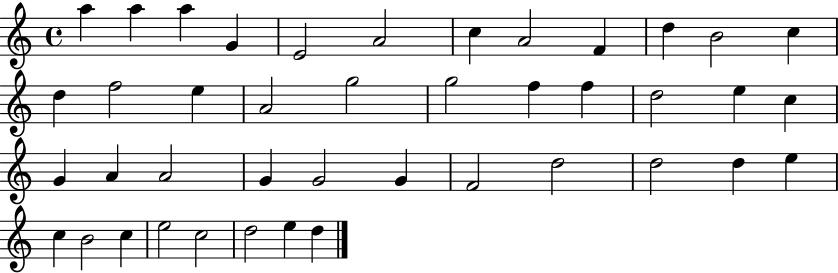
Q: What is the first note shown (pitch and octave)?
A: A5